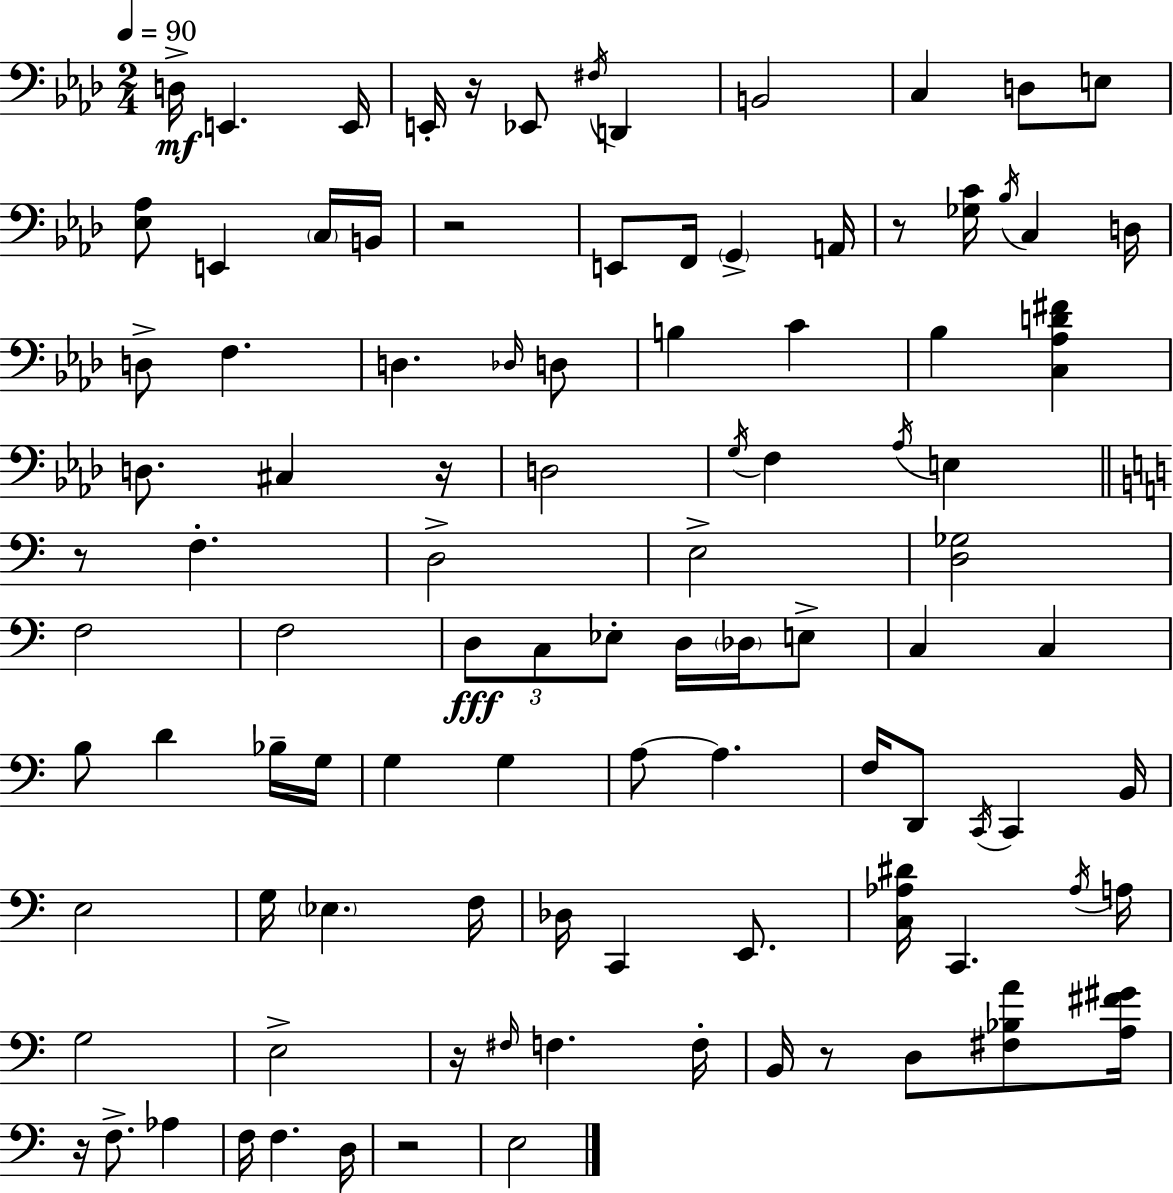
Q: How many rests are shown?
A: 9